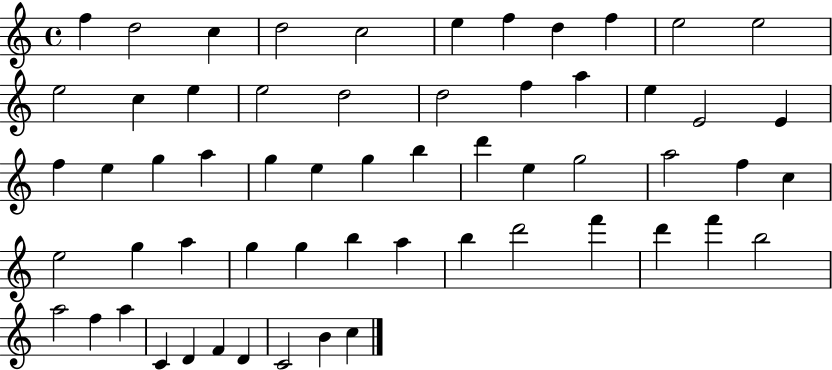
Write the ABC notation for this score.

X:1
T:
M:C
L:1/8
K:C
f2 d4 c2 | d4 c4 | e2 f2 d2 f2 | e4 e4 |
e4 c2 e2 | e4 d4 | d4 f2 a2 | e2 E4 E2 |
f2 e2 g2 a2 | g2 e2 g2 b2 | d'2 e2 g4 | a4 f2 c2 |
e4 g2 a2 | g2 g2 b2 a2 | b2 d'4 f'2 | d'2 f'2 b4 |
a4 f2 a2 | C2 D2 F2 D2 | C4 B2 c2 |]